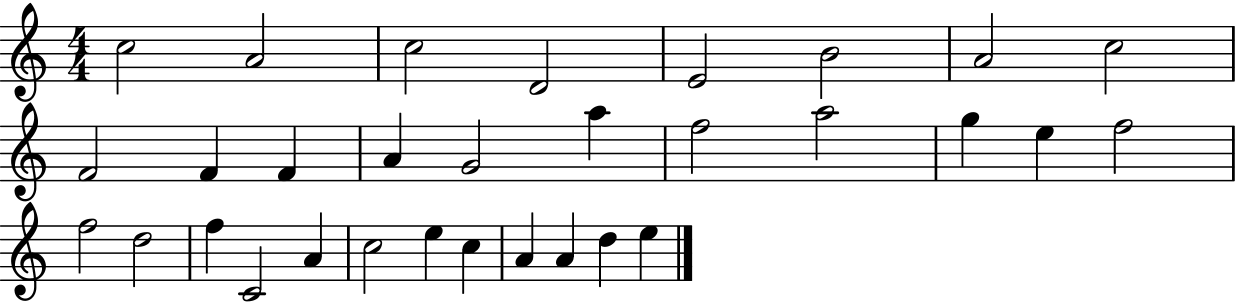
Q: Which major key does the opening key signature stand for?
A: C major